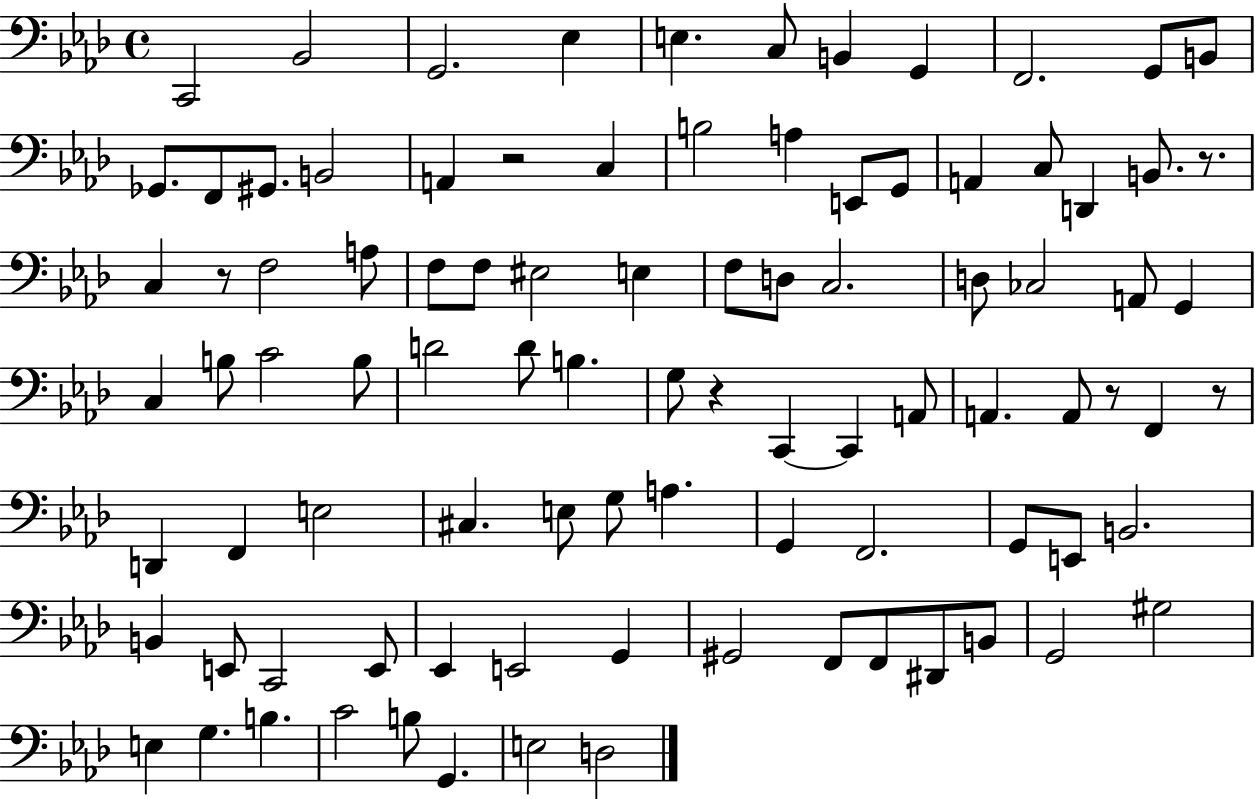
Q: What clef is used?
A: bass